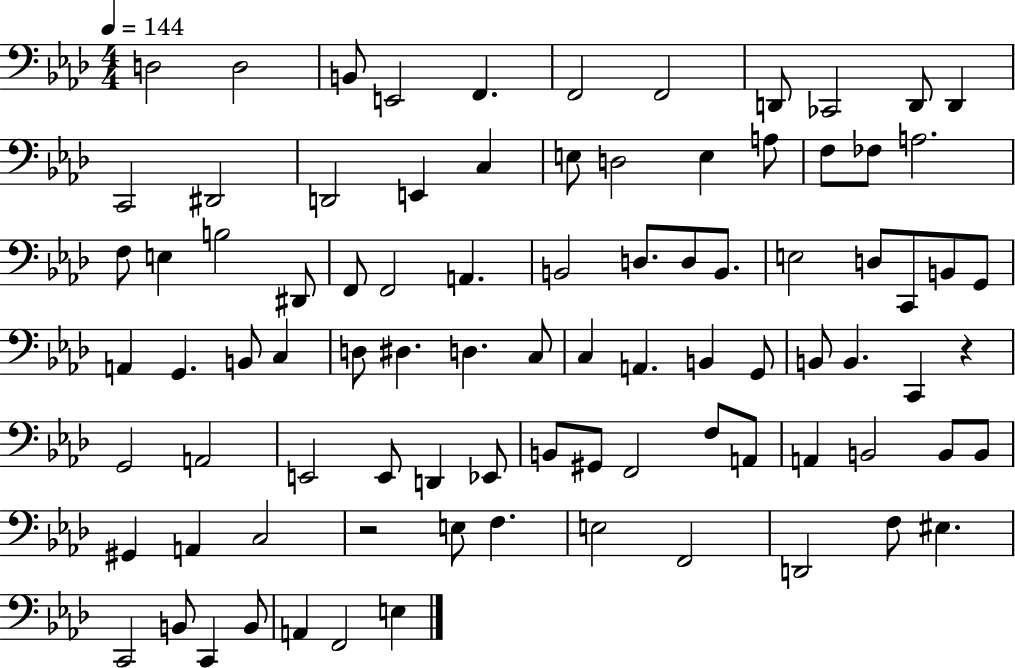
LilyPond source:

{
  \clef bass
  \numericTimeSignature
  \time 4/4
  \key aes \major
  \tempo 4 = 144
  d2 d2 | b,8 e,2 f,4. | f,2 f,2 | d,8 ces,2 d,8 d,4 | \break c,2 dis,2 | d,2 e,4 c4 | e8 d2 e4 a8 | f8 fes8 a2. | \break f8 e4 b2 dis,8 | f,8 f,2 a,4. | b,2 d8. d8 b,8. | e2 d8 c,8 b,8 g,8 | \break a,4 g,4. b,8 c4 | d8 dis4. d4. c8 | c4 a,4. b,4 g,8 | b,8 b,4. c,4 r4 | \break g,2 a,2 | e,2 e,8 d,4 ees,8 | b,8 gis,8 f,2 f8 a,8 | a,4 b,2 b,8 b,8 | \break gis,4 a,4 c2 | r2 e8 f4. | e2 f,2 | d,2 f8 eis4. | \break c,2 b,8 c,4 b,8 | a,4 f,2 e4 | \bar "|."
}